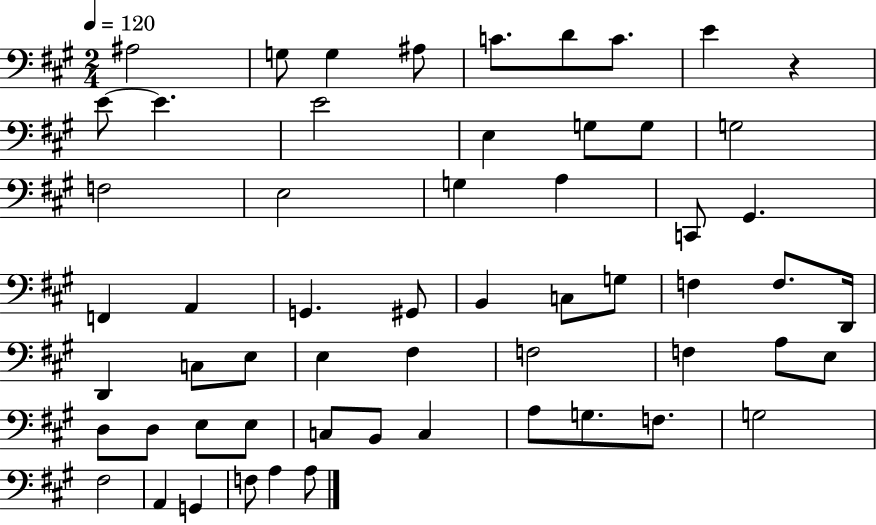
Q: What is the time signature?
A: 2/4